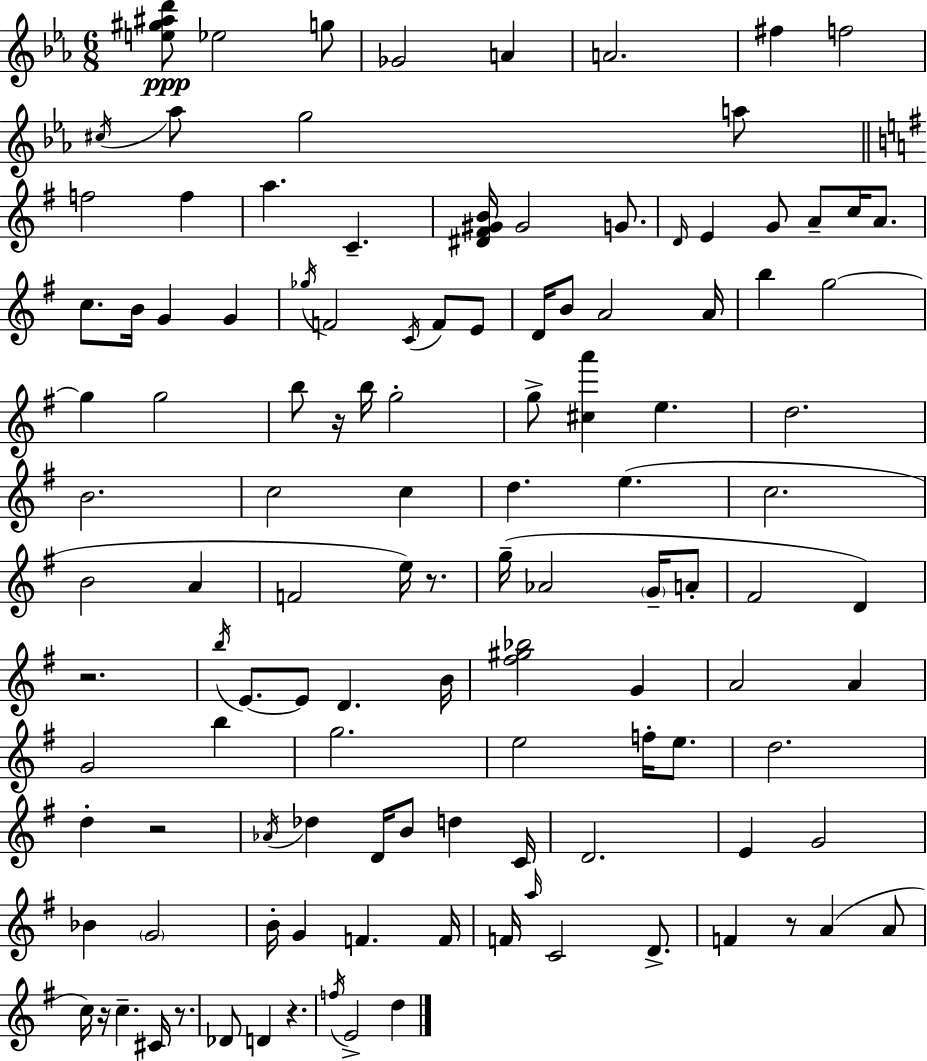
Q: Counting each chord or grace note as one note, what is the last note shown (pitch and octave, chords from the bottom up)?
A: D5